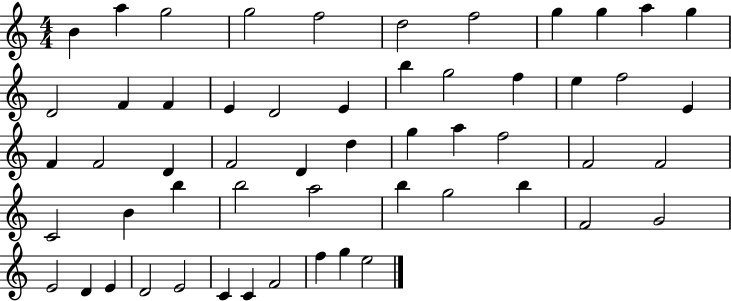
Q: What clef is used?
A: treble